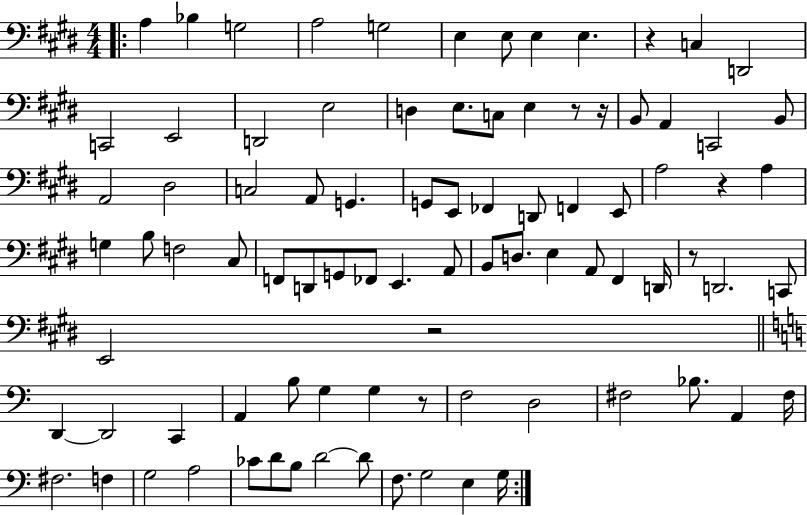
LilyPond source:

{
  \clef bass
  \numericTimeSignature
  \time 4/4
  \key e \major
  \repeat volta 2 { \bar ".|:" a4 bes4 g2 | a2 g2 | e4 e8 e4 e4. | r4 c4 d,2 | \break c,2 e,2 | d,2 e2 | d4 e8. c8 e4 r8 r16 | b,8 a,4 c,2 b,8 | \break a,2 dis2 | c2 a,8 g,4. | g,8 e,8 fes,4 d,8 f,4 e,8 | a2 r4 a4 | \break g4 b8 f2 cis8 | f,8 d,8 g,8 fes,8 e,4. a,8 | b,8 d8. e4 a,8 fis,4 d,16 | r8 d,2. c,8 | \break e,2 r2 | \bar "||" \break \key c \major d,4~ d,2 c,4 | a,4 b8 g4 g4 r8 | f2 d2 | fis2 bes8. a,4 fis16 | \break fis2. f4 | g2 a2 | ces'8 d'8 b8 d'2~ d'8 | f8. g2 e4 g16 | \break }
}